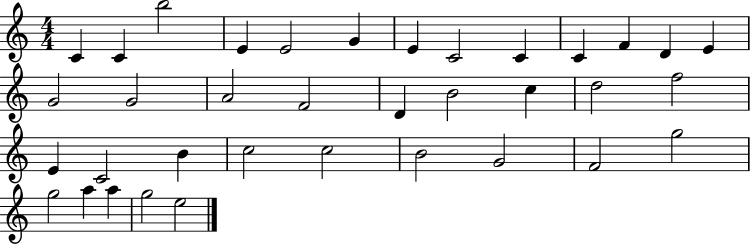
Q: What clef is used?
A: treble